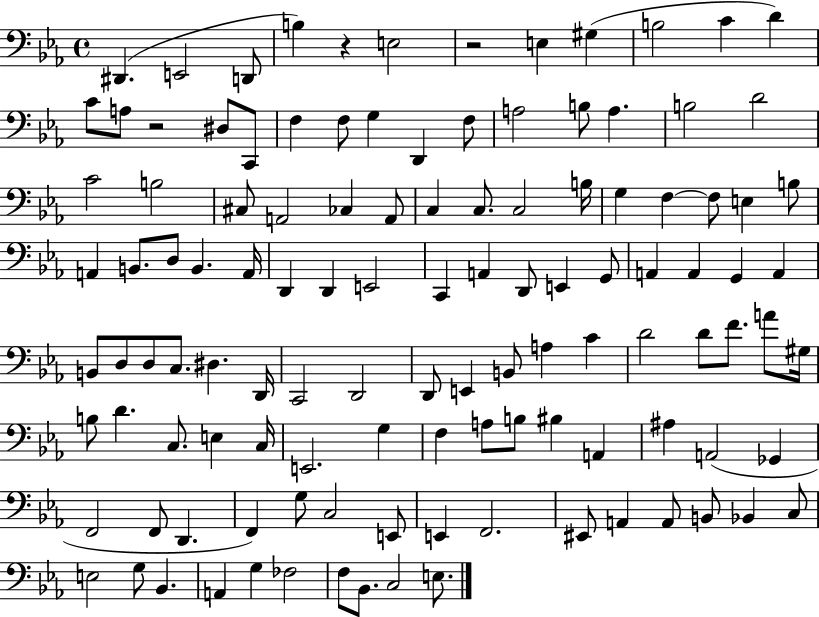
{
  \clef bass
  \time 4/4
  \defaultTimeSignature
  \key ees \major
  dis,4.( e,2 d,8 | b4) r4 e2 | r2 e4 gis4( | b2 c'4 d'4) | \break c'8 a8 r2 dis8 c,8 | f4 f8 g4 d,4 f8 | a2 b8 a4. | b2 d'2 | \break c'2 b2 | cis8 a,2 ces4 a,8 | c4 c8. c2 b16 | g4 f4~ f8 e4 b8 | \break a,4 b,8. d8 b,4. a,16 | d,4 d,4 e,2 | c,4 a,4 d,8 e,4 g,8 | a,4 a,4 g,4 a,4 | \break b,8 d8 d8 c8. dis4. d,16 | c,2 d,2 | d,8 e,4 b,8 a4 c'4 | d'2 d'8 f'8. a'8 gis16 | \break b8 d'4. c8. e4 c16 | e,2. g4 | f4 a8 b8 bis4 a,4 | ais4 a,2( ges,4 | \break f,2 f,8 d,4. | f,4) g8 c2 e,8 | e,4 f,2. | eis,8 a,4 a,8 b,8 bes,4 c8 | \break e2 g8 bes,4. | a,4 g4 fes2 | f8 bes,8. c2 e8. | \bar "|."
}